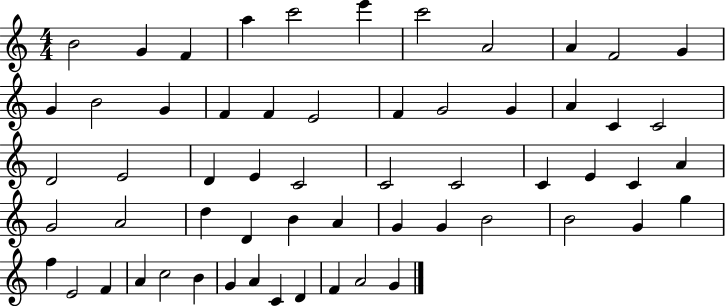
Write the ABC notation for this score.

X:1
T:
M:4/4
L:1/8
K:C
B4 G2 F2 | a2 c'4 e'2 | c'4 A4 | A2 F4 G2 |
G2 B4 G2 | F2 F2 E4 | F2 G4 G2 | A2 C2 C4 |
D4 E4 | D2 E2 C4 | C4 C4 | C2 E2 C2 A2 |
G4 A4 | d2 D2 B2 A2 | G2 G2 B4 | B4 G2 g2 |
f2 E4 F2 | A2 c4 B2 | G2 A2 C2 D2 | F2 A4 G2 |]